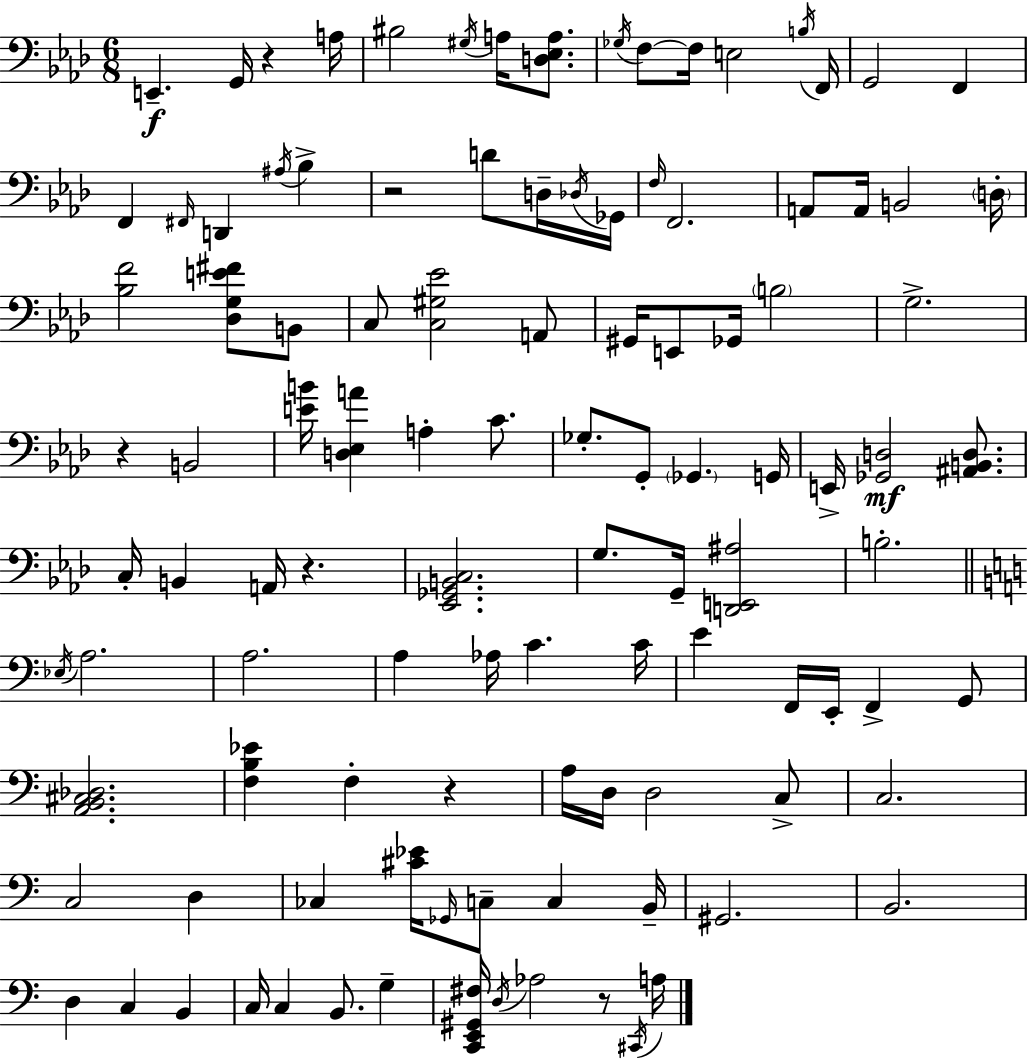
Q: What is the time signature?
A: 6/8